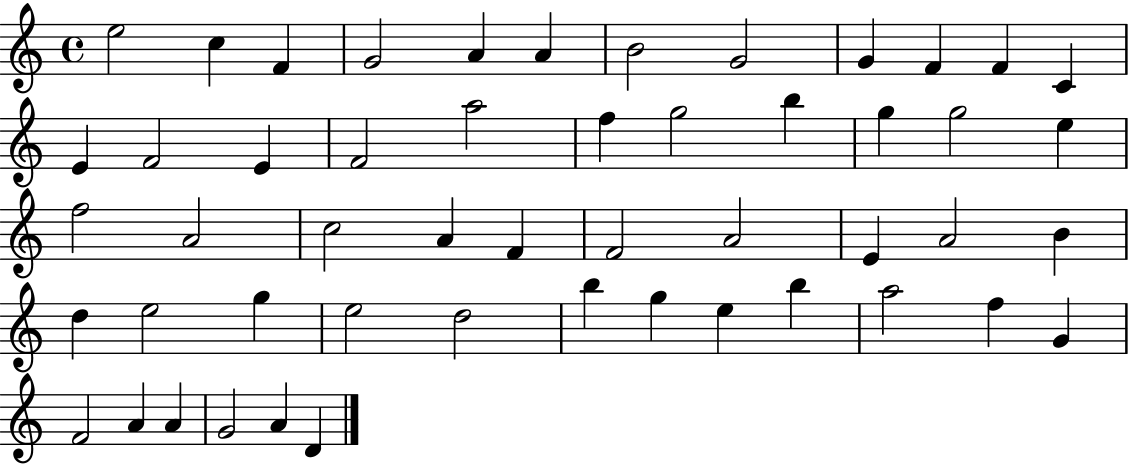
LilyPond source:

{
  \clef treble
  \time 4/4
  \defaultTimeSignature
  \key c \major
  e''2 c''4 f'4 | g'2 a'4 a'4 | b'2 g'2 | g'4 f'4 f'4 c'4 | \break e'4 f'2 e'4 | f'2 a''2 | f''4 g''2 b''4 | g''4 g''2 e''4 | \break f''2 a'2 | c''2 a'4 f'4 | f'2 a'2 | e'4 a'2 b'4 | \break d''4 e''2 g''4 | e''2 d''2 | b''4 g''4 e''4 b''4 | a''2 f''4 g'4 | \break f'2 a'4 a'4 | g'2 a'4 d'4 | \bar "|."
}